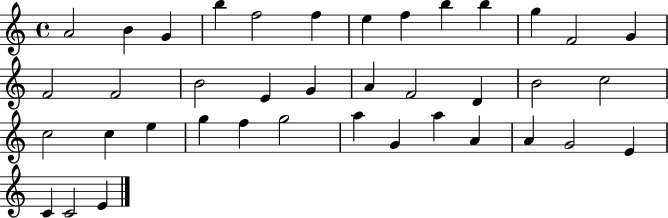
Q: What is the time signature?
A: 4/4